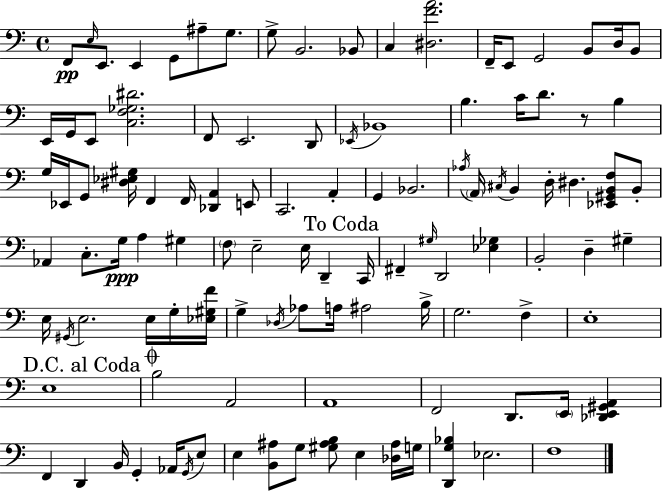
{
  \clef bass
  \time 4/4
  \defaultTimeSignature
  \key a \minor
  f,8\pp \grace { e16 } e,8. e,4 g,8 ais8-- g8. | g8-> b,2. bes,8 | c4 <dis f' a'>2. | f,16-- e,8 g,2 b,8 d16 b,8 | \break e,16 g,16 e,8 <c f ges dis'>2. | f,8 e,2. d,8 | \acciaccatura { ees,16 } bes,1 | b4. c'16 d'8. r8 b4 | \break g16 ees,16 g,8 <dis ees gis>16 f,4 f,16 <des, a,>4 e,8 | c,2. a,4-. | g,4 bes,2. | \acciaccatura { aes16 } \parenthesize a,16 \acciaccatura { cis16 } b,4 d16-. dis4. <ees, gis, b, f>8 b,8-. | \break aes,4 c8.-. g16\ppp a4 gis4 | \parenthesize f8 e2-- e16 d,4-- c,16 | \once \override Score.RehearsalMark.break-visibility = #begin-of-line-invisible \once \override Score.RehearsalMark.self-alignment-X = #RIGHT \mark "To Coda" fis,4-- \grace { gis16 } d,2 <ees ges>4 | b,2-. d4-- gis4-- | \break e16 \acciaccatura { gis,16 } e2. e16 g16-. <ees gis f'>16 | g4-> \acciaccatura { des16 } aes8 a16 ais2 b16-> | g2. f4-> | e1-. | \break e1 | \once \override Score.RehearsalMark.break-visibility = #begin-of-line-invisible \once \override Score.RehearsalMark.self-alignment-X = #RIGHT \mark "D.C. al Coda" <>^\markup { \musicglyph "scripts.coda" } b2 a,2 | a,1 | f,2 d,8. \parenthesize e,16 <des, e, gis, a,>4 | \break f,4 d,4 b,16 g,4-. aes,16 \acciaccatura { g,16 } e8 | e4 <b, ais>8 g8 <gis ais b>8 e4 <des ais>16 g16 | <d, g bes>4 ees2. | f1 | \break \bar "|."
}